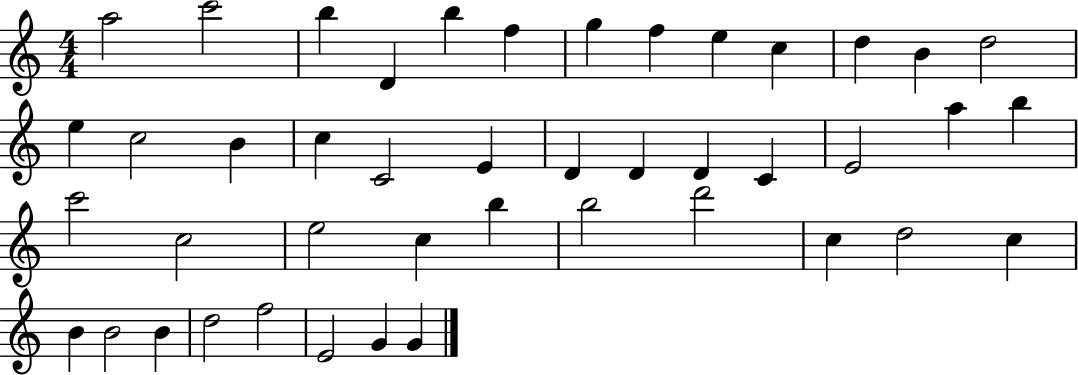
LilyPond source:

{
  \clef treble
  \numericTimeSignature
  \time 4/4
  \key c \major
  a''2 c'''2 | b''4 d'4 b''4 f''4 | g''4 f''4 e''4 c''4 | d''4 b'4 d''2 | \break e''4 c''2 b'4 | c''4 c'2 e'4 | d'4 d'4 d'4 c'4 | e'2 a''4 b''4 | \break c'''2 c''2 | e''2 c''4 b''4 | b''2 d'''2 | c''4 d''2 c''4 | \break b'4 b'2 b'4 | d''2 f''2 | e'2 g'4 g'4 | \bar "|."
}